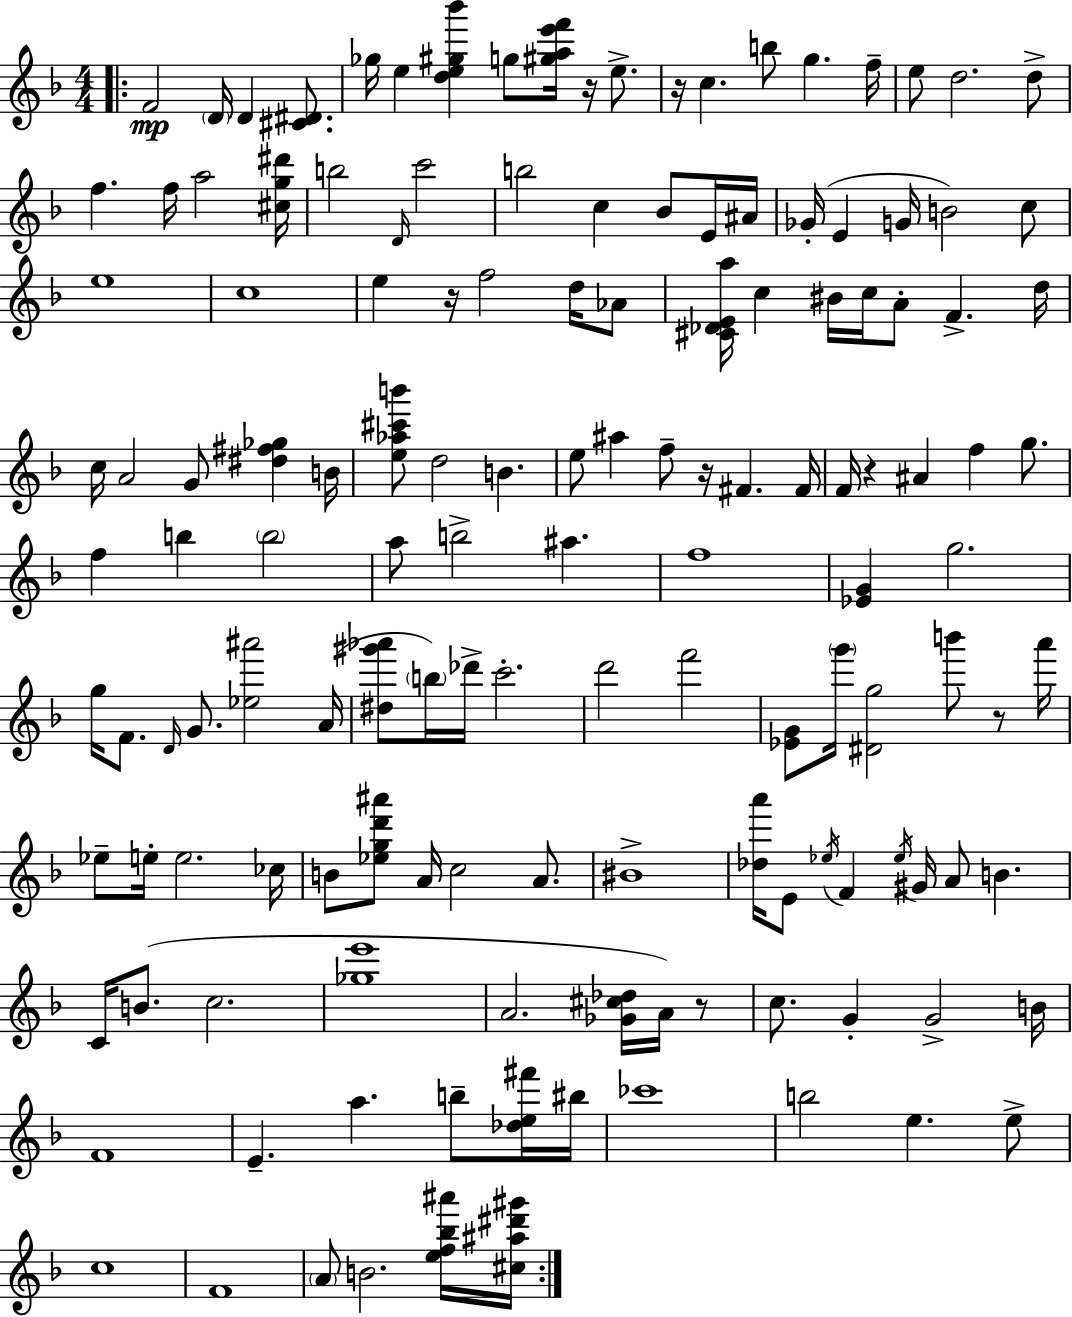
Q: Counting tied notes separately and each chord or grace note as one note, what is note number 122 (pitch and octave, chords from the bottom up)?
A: A5